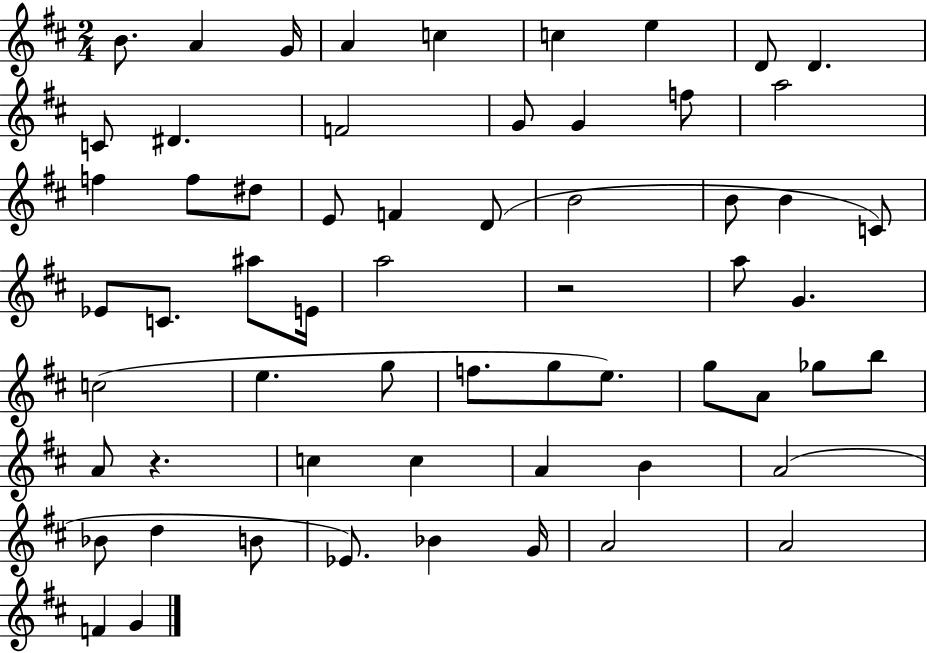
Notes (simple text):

B4/e. A4/q G4/s A4/q C5/q C5/q E5/q D4/e D4/q. C4/e D#4/q. F4/h G4/e G4/q F5/e A5/h F5/q F5/e D#5/e E4/e F4/q D4/e B4/h B4/e B4/q C4/e Eb4/e C4/e. A#5/e E4/s A5/h R/h A5/e G4/q. C5/h E5/q. G5/e F5/e. G5/e E5/e. G5/e A4/e Gb5/e B5/e A4/e R/q. C5/q C5/q A4/q B4/q A4/h Bb4/e D5/q B4/e Eb4/e. Bb4/q G4/s A4/h A4/h F4/q G4/q